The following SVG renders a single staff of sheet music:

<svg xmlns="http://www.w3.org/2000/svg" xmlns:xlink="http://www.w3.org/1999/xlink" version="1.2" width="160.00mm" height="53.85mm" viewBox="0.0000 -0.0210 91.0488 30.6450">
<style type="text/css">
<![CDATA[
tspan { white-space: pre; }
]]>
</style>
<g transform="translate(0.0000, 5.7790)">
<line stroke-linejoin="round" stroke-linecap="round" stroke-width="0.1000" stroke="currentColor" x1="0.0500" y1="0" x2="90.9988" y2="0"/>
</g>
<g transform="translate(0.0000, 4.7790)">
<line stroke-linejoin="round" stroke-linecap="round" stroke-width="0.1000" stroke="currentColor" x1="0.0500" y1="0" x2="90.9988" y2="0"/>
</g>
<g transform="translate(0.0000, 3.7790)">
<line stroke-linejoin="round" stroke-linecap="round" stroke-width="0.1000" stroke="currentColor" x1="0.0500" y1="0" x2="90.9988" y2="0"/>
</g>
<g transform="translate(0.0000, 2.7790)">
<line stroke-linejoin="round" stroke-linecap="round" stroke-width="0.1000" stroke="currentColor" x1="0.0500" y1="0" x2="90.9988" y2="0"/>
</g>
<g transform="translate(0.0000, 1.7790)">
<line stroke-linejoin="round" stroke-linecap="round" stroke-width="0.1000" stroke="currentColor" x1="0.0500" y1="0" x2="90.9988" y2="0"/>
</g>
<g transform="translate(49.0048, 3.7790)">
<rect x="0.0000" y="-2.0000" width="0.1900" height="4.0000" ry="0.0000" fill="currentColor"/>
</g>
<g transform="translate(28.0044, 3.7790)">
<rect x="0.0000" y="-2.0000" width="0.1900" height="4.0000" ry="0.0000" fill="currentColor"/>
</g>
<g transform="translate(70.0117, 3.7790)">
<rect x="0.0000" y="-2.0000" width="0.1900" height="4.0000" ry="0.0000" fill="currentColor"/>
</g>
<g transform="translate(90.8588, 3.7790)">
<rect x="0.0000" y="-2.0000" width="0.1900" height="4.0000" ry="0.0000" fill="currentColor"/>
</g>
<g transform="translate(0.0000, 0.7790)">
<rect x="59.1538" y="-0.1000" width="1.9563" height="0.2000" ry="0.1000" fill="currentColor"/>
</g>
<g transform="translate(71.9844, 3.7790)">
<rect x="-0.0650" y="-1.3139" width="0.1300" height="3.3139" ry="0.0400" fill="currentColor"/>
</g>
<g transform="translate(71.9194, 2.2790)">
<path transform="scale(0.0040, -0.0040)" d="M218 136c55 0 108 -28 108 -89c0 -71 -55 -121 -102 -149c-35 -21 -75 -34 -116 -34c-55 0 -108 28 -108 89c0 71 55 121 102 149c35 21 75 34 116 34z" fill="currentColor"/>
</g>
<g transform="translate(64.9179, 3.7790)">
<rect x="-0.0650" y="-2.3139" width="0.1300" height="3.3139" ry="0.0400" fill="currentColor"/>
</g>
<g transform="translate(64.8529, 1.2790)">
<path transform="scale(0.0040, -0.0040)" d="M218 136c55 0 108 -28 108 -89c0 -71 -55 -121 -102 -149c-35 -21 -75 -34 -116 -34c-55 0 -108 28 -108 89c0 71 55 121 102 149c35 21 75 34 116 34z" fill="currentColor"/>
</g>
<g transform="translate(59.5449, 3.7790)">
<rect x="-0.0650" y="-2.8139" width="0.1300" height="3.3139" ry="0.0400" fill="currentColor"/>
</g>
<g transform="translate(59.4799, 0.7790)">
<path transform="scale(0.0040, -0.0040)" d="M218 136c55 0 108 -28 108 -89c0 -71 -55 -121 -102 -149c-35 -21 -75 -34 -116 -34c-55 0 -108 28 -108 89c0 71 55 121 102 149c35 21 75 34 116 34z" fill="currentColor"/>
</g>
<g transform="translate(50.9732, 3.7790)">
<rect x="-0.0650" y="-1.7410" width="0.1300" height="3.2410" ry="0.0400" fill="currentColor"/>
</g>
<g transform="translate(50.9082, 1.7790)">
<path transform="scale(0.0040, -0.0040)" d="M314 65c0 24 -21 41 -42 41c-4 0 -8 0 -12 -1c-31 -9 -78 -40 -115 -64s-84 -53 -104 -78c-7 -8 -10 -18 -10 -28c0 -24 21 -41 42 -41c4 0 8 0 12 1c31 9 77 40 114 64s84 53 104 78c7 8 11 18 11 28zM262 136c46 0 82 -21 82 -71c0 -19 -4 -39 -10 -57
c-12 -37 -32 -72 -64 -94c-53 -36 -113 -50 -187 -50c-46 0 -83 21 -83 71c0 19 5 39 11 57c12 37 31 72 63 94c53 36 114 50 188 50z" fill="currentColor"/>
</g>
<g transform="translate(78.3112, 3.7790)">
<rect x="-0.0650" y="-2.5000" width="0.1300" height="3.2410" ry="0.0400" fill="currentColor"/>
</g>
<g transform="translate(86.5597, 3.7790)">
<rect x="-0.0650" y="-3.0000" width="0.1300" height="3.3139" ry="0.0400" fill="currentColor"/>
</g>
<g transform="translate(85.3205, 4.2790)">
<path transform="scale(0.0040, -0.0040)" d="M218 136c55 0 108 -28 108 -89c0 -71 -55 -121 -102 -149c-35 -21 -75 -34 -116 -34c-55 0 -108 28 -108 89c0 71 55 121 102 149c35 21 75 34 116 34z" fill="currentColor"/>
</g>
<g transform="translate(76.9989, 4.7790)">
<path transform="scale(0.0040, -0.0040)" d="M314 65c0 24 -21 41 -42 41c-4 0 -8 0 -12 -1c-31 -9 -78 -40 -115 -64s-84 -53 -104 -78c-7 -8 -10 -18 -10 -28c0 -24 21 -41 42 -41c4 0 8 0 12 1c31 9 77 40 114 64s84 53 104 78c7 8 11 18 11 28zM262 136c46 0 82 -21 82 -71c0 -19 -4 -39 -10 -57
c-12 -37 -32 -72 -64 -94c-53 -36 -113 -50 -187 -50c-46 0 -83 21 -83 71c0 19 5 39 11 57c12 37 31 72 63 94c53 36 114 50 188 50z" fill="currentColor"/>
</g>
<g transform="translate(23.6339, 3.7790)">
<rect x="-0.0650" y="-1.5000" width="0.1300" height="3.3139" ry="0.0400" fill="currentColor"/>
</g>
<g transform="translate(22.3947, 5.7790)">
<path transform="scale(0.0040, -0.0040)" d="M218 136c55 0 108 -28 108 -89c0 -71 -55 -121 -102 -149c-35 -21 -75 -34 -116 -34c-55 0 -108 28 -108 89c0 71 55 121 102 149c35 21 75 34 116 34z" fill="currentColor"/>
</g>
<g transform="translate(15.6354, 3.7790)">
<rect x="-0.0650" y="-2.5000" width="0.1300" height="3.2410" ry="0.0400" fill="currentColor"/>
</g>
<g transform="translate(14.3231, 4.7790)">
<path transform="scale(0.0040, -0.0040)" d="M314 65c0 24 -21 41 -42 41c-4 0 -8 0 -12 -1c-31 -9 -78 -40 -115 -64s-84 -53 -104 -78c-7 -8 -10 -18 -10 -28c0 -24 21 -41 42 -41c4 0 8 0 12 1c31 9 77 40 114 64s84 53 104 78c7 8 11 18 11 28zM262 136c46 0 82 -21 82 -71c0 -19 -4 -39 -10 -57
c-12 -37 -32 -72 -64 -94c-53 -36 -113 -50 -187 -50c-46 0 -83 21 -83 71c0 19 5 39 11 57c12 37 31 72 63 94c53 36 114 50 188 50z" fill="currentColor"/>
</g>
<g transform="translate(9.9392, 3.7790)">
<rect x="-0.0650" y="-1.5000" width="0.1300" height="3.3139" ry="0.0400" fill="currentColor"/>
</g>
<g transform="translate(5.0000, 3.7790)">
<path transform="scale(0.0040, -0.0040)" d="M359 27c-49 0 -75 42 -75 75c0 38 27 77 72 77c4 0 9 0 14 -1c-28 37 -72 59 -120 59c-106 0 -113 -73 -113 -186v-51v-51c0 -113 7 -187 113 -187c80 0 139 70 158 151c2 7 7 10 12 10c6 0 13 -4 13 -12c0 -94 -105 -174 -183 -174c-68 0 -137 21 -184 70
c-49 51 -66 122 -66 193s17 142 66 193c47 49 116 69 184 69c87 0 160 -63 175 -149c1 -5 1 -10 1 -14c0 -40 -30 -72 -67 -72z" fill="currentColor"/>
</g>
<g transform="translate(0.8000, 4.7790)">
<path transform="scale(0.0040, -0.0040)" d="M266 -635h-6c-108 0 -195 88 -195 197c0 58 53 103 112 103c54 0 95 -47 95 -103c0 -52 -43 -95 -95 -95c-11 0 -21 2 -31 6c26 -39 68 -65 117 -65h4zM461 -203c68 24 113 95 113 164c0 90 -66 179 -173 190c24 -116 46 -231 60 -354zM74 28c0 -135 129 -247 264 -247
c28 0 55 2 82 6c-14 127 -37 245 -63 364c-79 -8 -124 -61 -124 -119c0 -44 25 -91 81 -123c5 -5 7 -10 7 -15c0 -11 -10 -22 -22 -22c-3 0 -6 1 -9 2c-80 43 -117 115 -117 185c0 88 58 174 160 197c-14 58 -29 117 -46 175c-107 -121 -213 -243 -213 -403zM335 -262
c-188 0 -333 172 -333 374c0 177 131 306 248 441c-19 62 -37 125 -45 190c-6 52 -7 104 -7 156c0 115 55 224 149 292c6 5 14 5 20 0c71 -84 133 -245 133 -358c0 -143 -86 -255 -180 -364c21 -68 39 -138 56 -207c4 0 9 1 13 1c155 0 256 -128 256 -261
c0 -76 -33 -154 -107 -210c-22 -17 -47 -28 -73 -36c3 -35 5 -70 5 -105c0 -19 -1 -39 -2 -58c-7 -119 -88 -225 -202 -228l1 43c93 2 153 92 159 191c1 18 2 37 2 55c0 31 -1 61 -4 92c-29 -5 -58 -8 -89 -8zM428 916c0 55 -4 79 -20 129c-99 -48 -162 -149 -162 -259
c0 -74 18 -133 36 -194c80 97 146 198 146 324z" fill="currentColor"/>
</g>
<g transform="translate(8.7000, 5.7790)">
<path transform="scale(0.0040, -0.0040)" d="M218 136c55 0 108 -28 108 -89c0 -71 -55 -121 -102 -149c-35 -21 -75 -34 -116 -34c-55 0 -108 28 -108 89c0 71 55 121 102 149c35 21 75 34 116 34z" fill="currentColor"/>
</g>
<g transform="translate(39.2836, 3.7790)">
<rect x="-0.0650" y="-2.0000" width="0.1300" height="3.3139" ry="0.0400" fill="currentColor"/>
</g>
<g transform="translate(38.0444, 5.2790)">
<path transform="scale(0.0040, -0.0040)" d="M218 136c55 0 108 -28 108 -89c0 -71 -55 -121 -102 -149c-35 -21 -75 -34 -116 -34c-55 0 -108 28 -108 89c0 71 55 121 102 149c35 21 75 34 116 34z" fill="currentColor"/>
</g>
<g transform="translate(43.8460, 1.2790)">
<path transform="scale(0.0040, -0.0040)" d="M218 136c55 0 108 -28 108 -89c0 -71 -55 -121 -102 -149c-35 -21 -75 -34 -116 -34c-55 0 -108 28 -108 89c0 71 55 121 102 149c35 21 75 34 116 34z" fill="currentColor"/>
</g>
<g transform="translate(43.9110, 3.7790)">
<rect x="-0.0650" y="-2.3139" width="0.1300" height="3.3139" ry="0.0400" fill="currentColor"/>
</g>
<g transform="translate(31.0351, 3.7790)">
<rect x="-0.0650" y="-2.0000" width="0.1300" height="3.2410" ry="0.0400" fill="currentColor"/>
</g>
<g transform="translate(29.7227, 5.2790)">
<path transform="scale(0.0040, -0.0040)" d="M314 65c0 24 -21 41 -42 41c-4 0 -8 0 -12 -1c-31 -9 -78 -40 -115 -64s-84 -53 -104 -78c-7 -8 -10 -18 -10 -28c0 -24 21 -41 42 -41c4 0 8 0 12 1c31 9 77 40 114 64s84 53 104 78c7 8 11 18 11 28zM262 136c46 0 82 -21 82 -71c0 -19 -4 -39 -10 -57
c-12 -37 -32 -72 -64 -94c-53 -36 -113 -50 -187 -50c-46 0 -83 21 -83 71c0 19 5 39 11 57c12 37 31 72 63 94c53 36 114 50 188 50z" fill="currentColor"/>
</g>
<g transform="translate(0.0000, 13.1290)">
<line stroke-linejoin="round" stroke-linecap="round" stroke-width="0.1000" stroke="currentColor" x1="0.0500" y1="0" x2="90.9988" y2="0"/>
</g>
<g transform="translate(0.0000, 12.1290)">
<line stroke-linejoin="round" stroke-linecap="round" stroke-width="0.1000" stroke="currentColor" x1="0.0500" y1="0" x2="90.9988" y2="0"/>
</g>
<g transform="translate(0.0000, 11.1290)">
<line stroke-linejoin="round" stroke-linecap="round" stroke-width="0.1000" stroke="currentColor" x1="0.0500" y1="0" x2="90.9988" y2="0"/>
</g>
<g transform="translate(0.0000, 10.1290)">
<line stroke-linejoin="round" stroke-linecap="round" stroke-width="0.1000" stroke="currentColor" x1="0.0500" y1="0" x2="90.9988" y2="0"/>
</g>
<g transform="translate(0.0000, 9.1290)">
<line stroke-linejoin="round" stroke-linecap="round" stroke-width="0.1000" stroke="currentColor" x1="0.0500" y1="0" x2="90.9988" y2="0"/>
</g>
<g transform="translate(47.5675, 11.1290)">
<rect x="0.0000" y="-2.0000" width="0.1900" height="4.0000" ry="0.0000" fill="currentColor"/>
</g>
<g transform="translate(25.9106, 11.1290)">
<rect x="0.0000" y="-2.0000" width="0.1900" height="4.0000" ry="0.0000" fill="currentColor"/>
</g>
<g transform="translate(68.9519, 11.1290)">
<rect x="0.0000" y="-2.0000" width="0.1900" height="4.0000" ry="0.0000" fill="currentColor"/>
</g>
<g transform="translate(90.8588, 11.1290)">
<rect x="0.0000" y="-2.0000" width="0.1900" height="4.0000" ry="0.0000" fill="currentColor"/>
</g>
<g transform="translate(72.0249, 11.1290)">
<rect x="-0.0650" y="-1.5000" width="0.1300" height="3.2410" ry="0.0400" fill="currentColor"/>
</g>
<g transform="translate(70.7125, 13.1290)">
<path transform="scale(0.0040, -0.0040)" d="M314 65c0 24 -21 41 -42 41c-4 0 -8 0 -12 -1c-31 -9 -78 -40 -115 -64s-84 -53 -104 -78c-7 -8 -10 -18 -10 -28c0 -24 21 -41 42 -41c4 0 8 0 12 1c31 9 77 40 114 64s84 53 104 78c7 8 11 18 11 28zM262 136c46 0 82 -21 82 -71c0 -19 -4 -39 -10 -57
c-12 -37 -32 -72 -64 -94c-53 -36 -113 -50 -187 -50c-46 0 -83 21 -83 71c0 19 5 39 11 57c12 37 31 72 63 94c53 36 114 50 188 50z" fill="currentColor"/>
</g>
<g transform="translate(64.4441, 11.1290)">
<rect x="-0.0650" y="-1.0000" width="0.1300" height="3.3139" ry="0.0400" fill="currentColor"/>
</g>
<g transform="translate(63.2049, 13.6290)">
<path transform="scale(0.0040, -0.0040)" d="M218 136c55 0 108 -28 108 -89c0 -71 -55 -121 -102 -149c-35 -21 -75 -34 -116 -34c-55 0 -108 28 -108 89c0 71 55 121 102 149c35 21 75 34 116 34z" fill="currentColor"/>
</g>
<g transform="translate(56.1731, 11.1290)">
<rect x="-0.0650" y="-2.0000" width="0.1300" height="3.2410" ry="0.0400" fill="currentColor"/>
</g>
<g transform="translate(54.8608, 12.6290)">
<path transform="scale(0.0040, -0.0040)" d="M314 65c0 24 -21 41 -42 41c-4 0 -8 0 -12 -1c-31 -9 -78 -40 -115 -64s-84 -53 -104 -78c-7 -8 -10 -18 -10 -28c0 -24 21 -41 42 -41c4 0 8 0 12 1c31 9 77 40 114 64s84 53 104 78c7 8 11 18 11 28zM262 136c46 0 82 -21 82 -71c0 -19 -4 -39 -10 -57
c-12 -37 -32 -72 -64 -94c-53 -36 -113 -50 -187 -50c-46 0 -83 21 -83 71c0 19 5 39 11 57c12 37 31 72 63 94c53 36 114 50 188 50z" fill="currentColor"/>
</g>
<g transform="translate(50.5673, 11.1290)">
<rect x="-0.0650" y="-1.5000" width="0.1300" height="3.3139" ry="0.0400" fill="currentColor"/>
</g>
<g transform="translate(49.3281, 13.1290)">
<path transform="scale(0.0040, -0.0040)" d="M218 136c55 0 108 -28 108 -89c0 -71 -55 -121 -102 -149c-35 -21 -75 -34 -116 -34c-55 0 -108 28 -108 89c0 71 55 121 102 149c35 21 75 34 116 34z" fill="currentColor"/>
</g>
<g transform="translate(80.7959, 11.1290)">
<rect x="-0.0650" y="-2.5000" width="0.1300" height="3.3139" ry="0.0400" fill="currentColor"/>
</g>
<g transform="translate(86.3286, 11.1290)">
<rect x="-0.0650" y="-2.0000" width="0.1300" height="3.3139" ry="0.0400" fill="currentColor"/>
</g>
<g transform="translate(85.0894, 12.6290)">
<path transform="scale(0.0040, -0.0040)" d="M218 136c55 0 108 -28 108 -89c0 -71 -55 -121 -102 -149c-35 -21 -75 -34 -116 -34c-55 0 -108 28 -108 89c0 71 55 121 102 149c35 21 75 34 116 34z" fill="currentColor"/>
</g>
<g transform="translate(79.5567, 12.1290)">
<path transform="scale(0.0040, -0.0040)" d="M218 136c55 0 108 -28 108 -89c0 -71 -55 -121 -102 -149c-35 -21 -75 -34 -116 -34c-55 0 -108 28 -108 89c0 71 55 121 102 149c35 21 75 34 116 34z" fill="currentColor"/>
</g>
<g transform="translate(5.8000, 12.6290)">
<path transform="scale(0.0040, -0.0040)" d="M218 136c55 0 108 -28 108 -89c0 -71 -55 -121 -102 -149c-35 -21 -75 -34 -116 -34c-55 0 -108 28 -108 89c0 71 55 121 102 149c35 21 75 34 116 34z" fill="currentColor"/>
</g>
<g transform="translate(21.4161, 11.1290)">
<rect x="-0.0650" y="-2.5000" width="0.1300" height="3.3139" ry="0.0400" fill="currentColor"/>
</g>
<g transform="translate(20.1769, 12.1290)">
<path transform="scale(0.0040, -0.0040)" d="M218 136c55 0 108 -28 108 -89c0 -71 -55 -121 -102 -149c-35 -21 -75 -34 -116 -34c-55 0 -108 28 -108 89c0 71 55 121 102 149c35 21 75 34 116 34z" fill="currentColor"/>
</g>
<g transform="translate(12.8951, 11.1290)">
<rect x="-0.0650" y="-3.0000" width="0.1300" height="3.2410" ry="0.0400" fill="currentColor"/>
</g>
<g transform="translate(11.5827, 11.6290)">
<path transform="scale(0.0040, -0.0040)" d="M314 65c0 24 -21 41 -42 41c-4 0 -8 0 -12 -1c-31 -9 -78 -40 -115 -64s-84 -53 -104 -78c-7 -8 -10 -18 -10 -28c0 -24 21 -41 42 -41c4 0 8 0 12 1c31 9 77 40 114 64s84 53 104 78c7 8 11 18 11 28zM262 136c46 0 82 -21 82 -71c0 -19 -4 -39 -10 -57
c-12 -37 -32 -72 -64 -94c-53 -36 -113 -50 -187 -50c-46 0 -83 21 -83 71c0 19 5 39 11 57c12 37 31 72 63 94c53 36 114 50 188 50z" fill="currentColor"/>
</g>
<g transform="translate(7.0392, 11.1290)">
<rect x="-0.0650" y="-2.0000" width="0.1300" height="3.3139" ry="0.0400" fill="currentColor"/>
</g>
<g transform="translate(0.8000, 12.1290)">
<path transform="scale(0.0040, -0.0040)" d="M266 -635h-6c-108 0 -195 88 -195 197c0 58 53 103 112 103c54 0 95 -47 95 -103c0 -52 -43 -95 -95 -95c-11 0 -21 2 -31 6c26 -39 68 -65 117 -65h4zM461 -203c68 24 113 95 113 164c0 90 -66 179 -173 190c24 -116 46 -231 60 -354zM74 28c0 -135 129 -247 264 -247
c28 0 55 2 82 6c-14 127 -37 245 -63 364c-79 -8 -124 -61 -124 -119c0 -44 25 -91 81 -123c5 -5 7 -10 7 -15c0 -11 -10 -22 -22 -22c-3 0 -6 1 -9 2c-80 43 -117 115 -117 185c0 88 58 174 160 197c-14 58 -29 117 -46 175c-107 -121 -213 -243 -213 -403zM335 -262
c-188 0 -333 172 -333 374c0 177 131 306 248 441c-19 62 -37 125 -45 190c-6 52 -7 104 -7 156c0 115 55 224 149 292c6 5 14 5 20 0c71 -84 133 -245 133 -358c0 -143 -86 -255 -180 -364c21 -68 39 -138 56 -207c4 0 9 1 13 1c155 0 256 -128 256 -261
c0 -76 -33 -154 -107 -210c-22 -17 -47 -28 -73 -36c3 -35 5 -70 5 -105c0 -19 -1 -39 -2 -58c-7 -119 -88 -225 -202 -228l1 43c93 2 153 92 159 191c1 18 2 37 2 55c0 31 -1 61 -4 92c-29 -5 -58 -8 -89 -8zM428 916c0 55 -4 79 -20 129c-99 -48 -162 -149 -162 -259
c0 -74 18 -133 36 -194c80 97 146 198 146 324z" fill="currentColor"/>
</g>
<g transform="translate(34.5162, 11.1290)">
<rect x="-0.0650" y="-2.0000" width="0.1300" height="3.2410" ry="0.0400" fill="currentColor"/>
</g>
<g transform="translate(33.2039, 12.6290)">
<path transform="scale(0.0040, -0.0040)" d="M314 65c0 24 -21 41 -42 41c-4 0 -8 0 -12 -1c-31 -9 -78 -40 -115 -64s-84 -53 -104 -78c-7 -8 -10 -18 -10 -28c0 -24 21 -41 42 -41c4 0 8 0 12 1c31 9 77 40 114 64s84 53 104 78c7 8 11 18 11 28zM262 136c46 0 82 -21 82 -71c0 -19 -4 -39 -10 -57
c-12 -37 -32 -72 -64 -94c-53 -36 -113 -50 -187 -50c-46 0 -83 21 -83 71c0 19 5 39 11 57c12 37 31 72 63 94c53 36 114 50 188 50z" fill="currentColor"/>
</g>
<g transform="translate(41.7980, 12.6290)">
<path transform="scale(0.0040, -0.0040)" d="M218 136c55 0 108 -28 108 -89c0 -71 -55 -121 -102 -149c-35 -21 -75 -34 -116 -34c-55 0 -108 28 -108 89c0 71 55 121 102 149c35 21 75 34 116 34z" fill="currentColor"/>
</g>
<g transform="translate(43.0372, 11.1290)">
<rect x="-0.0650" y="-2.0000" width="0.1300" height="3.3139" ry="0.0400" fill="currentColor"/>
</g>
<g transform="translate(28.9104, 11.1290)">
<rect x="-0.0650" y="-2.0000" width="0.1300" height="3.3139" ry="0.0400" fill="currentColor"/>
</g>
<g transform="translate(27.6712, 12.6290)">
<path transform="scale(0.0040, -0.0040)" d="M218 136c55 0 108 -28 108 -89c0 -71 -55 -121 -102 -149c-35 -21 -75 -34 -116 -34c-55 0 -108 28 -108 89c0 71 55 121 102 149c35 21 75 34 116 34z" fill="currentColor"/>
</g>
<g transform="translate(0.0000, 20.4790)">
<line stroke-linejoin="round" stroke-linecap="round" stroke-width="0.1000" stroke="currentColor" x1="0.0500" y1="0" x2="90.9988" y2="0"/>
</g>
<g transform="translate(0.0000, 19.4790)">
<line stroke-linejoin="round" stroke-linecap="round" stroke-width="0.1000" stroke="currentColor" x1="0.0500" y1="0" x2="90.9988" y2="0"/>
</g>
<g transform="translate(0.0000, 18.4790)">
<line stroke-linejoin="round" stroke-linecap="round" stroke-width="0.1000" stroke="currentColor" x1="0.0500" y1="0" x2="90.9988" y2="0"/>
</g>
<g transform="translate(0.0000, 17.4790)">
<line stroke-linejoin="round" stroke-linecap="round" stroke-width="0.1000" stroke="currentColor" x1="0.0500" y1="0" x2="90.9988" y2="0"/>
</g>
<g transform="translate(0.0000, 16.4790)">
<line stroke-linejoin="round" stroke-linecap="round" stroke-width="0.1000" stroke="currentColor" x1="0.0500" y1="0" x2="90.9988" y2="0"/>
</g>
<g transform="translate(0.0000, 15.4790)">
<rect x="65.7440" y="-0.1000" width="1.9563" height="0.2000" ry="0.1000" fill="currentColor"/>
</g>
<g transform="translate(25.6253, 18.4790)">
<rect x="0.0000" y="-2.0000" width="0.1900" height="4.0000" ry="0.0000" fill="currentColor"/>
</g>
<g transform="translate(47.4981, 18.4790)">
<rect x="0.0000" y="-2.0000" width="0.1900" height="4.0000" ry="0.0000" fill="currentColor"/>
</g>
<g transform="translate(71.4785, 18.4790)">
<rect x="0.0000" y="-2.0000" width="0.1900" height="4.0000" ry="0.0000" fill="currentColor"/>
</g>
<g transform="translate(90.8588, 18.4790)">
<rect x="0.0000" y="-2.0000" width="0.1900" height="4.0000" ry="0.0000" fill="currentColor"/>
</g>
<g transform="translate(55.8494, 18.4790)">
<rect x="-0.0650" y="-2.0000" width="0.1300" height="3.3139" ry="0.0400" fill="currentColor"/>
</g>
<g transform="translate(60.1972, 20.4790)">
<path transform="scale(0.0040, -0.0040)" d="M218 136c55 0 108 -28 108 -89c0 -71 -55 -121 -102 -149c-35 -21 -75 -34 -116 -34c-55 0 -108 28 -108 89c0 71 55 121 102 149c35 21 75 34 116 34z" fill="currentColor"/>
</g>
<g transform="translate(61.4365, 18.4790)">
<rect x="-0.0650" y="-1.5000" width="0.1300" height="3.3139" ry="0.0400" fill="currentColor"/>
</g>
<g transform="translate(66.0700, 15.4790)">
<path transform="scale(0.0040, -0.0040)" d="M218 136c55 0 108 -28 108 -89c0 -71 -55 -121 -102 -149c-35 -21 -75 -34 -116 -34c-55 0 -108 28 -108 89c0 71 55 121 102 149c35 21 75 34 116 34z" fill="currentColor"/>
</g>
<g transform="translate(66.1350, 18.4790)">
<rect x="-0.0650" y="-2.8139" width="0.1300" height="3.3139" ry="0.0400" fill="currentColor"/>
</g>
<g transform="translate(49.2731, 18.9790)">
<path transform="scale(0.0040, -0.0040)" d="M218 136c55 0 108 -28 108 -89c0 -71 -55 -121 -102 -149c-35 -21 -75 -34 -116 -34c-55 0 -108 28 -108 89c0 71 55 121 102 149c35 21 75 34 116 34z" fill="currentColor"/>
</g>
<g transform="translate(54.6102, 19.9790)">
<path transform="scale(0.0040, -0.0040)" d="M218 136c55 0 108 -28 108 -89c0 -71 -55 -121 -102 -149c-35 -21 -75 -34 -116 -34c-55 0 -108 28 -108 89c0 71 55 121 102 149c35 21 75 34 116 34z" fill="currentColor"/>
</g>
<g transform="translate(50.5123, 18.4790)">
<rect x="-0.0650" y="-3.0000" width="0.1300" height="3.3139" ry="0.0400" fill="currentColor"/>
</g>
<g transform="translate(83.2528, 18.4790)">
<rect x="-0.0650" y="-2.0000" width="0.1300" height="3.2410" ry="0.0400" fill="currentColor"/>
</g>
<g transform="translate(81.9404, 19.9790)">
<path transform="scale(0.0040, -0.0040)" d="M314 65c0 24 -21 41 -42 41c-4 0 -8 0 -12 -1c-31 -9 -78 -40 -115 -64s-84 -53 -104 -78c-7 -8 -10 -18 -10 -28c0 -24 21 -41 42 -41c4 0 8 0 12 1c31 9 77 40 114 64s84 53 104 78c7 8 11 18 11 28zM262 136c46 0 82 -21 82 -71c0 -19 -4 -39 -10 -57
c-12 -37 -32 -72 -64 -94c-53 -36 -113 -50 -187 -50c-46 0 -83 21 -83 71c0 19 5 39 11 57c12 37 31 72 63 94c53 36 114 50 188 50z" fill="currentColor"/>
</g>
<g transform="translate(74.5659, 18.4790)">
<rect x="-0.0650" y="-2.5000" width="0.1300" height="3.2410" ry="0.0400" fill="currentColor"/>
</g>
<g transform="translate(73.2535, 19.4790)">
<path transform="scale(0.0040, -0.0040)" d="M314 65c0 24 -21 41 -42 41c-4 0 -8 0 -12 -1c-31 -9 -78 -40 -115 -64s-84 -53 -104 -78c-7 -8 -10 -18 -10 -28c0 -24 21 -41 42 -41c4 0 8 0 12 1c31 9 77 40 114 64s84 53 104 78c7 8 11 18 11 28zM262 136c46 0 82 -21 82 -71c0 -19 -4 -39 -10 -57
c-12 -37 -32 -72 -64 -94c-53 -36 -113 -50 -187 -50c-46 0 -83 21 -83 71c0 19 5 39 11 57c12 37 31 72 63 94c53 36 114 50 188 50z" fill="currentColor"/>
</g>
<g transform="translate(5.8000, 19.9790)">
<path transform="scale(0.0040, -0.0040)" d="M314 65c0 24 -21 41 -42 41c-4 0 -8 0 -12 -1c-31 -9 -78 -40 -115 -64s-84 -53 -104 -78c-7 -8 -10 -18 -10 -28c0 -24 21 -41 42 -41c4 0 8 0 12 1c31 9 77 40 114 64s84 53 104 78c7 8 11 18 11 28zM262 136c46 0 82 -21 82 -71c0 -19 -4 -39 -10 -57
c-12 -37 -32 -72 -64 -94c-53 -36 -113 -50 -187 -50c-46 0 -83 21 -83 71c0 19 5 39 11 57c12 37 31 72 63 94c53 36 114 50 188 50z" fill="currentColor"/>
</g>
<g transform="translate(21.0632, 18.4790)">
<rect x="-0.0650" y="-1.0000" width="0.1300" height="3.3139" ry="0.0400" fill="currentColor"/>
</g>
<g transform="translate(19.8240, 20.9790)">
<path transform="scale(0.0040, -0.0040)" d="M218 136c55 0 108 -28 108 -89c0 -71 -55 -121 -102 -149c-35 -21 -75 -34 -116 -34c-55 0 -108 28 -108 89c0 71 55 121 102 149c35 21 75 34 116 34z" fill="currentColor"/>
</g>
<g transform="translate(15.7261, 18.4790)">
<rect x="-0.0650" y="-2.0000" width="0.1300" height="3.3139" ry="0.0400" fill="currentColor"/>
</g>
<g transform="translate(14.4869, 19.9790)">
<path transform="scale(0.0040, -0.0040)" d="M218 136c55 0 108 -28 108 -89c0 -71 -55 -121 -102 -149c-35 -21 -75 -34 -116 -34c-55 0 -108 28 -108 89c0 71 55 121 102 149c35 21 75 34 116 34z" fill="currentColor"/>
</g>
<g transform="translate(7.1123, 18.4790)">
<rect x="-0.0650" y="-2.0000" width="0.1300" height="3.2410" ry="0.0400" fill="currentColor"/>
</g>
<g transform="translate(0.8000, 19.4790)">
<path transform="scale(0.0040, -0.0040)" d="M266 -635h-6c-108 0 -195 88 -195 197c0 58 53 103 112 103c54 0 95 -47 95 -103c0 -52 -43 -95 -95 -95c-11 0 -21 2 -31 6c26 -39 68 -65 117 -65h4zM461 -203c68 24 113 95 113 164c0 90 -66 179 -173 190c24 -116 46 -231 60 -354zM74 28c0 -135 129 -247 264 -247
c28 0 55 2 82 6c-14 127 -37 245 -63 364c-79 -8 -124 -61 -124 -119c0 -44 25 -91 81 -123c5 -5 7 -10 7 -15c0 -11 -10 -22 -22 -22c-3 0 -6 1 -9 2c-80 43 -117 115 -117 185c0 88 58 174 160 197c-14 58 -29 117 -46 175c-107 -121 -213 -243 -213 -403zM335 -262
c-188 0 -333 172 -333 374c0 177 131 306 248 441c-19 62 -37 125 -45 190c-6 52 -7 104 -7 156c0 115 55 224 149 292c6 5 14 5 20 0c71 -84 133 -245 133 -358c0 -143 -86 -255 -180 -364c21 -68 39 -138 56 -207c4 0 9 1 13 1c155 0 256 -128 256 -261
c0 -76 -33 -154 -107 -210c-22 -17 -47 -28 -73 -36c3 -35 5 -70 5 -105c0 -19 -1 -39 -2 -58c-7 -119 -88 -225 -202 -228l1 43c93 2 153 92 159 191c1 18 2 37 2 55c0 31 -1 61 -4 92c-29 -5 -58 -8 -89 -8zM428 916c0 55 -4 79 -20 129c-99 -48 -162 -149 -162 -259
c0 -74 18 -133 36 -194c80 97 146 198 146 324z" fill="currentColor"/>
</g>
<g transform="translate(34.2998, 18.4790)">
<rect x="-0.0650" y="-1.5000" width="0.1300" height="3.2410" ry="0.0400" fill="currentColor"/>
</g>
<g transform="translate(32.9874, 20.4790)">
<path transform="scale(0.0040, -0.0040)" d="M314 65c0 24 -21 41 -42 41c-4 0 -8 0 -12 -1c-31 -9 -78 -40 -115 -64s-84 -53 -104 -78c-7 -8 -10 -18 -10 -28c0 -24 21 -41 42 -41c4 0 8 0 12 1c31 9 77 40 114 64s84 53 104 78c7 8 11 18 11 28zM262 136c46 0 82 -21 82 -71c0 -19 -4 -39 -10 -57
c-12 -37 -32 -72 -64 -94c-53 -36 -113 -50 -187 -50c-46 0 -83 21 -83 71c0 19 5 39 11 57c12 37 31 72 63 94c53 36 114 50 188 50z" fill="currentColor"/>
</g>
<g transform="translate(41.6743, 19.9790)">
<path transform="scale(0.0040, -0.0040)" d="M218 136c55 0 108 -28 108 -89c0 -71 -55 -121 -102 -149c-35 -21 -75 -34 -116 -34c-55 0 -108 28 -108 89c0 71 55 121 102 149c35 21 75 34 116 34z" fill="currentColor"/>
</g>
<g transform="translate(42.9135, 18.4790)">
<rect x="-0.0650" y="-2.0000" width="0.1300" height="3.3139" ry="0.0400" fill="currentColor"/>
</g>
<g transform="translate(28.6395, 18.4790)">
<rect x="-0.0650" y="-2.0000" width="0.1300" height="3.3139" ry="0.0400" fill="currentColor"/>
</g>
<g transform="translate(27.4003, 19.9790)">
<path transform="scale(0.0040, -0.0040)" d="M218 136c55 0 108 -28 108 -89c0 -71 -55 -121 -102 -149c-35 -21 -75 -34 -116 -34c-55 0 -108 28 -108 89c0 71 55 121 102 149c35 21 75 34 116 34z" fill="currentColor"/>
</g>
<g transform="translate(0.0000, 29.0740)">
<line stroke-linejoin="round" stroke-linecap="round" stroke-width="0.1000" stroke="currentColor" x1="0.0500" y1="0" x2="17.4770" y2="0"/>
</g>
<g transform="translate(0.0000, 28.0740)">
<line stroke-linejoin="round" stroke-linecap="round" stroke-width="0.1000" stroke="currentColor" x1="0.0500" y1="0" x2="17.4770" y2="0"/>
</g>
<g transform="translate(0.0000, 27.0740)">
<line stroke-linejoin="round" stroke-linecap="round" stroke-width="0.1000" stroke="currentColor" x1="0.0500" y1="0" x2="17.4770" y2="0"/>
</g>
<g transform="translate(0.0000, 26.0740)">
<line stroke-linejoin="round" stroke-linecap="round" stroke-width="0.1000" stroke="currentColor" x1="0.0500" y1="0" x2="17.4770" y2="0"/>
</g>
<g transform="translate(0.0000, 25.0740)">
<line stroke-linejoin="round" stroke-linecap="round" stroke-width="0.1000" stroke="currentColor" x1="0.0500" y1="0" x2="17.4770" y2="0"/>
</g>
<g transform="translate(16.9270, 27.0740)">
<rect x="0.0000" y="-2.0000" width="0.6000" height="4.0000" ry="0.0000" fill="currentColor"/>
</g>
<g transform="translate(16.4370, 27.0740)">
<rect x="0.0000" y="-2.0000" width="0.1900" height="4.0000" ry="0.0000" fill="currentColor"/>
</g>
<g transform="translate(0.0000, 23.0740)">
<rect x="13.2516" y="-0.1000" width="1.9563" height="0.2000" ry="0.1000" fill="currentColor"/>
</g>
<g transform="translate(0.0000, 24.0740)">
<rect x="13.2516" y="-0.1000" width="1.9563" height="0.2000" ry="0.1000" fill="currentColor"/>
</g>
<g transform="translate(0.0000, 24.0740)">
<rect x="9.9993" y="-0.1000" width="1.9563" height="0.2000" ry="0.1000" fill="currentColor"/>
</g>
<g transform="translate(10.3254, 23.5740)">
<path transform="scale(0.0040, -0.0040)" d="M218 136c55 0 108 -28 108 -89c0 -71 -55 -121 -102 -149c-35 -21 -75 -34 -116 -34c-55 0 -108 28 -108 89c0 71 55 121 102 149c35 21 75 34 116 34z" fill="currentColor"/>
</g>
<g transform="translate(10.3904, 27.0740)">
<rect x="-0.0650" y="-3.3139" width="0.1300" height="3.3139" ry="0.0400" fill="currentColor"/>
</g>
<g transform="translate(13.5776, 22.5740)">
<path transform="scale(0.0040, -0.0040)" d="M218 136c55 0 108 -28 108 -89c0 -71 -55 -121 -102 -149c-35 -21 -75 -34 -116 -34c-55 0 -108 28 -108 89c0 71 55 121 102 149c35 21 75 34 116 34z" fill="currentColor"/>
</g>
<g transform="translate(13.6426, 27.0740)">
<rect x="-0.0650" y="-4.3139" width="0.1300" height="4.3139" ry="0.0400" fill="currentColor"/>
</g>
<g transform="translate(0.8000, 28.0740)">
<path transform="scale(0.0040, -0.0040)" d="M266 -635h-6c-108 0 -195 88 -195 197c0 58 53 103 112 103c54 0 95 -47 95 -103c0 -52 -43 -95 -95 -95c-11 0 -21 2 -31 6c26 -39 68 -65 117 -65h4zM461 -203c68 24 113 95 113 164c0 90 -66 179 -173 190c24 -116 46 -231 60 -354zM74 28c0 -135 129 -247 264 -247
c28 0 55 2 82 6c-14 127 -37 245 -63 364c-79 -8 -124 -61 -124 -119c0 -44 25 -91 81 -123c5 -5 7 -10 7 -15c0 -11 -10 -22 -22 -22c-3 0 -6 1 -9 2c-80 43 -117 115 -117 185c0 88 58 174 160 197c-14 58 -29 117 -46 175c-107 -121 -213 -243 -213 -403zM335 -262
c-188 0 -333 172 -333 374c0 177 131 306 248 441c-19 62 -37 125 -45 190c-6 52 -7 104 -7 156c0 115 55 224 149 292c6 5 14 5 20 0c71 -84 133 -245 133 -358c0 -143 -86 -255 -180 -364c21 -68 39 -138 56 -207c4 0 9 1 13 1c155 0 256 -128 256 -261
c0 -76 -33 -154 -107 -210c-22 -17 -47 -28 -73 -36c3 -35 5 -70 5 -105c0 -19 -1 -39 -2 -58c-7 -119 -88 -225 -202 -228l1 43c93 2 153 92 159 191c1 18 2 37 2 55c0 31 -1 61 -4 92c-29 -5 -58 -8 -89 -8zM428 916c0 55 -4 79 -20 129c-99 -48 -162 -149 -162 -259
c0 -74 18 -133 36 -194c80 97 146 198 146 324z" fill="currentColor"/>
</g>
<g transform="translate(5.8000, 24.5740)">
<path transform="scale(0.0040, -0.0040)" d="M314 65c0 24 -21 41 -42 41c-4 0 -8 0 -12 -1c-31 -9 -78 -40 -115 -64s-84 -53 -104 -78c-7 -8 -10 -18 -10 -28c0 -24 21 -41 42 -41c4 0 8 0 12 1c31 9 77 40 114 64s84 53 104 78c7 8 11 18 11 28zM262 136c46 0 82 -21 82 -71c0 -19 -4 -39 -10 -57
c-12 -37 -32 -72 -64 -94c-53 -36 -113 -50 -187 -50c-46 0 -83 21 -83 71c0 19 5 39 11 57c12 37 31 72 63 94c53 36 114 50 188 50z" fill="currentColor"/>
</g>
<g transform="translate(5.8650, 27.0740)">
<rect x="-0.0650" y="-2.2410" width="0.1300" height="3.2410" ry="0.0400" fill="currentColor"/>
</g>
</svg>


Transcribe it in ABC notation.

X:1
T:
M:C
L:1/8
K:C
E2 G4 E2 | F4 F2 g2 | f4 a2 g2 | e2 G4 A2 |
F2 A4 G2 | F2 F4 F2 | E2 F4 D2 | E4 G2 F2 |
F4 F2 D2 | F2 E4 F2 | A2 F2 E2 a2 | G4 F4 |
g4 b2 d'2 |]